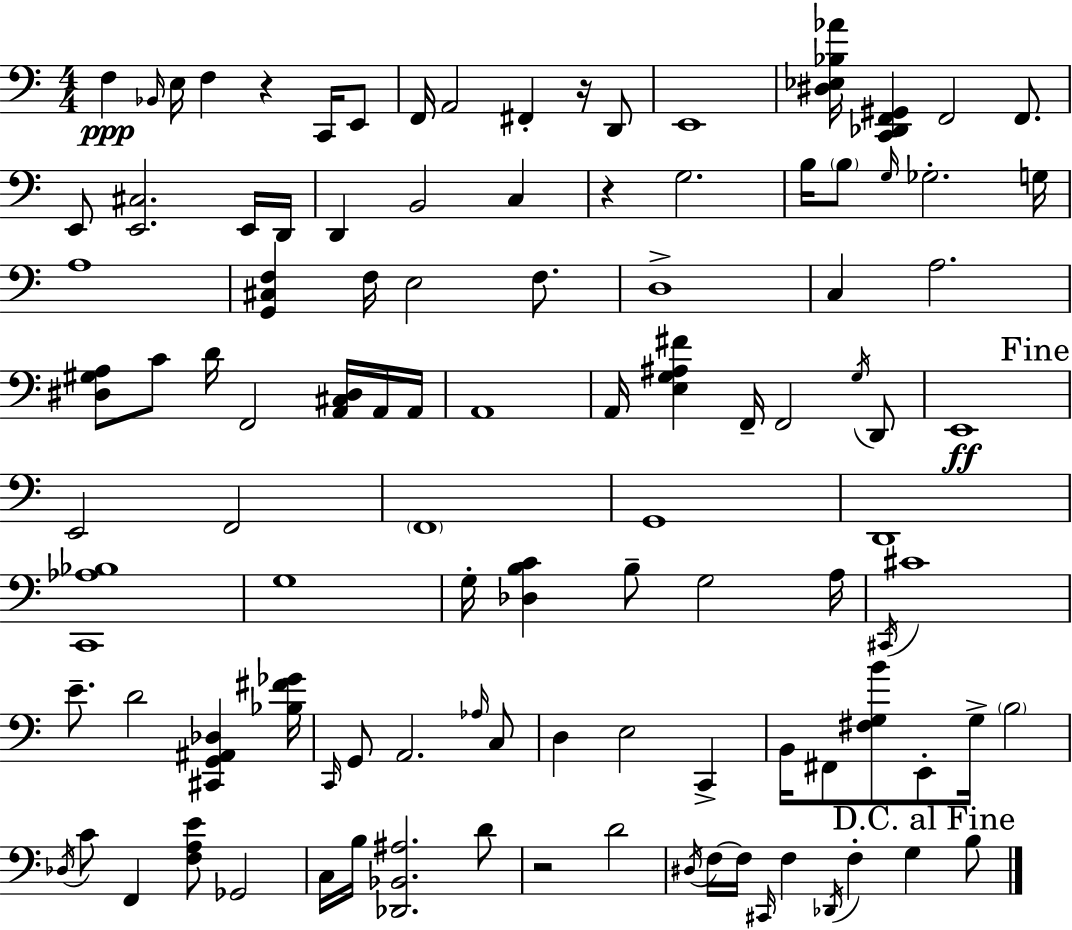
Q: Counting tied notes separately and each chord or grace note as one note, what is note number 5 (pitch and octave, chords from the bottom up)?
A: C2